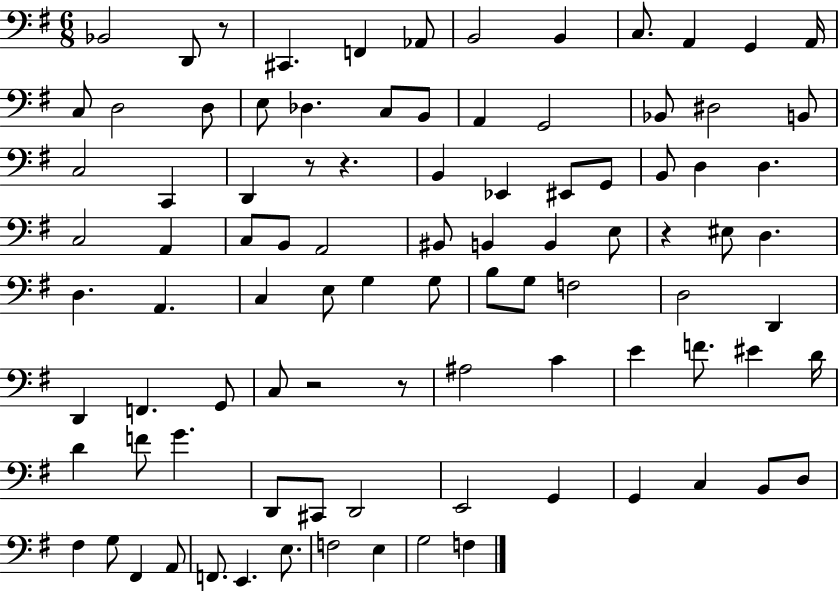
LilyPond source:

{
  \clef bass
  \numericTimeSignature
  \time 6/8
  \key g \major
  bes,2 d,8 r8 | cis,4. f,4 aes,8 | b,2 b,4 | c8. a,4 g,4 a,16 | \break c8 d2 d8 | e8 des4. c8 b,8 | a,4 g,2 | bes,8 dis2 b,8 | \break c2 c,4 | d,4 r8 r4. | b,4 ees,4 eis,8 g,8 | b,8 d4 d4. | \break c2 a,4 | c8 b,8 a,2 | bis,8 b,4 b,4 e8 | r4 eis8 d4. | \break d4. a,4. | c4 e8 g4 g8 | b8 g8 f2 | d2 d,4 | \break d,4 f,4. g,8 | c8 r2 r8 | ais2 c'4 | e'4 f'8. eis'4 d'16 | \break d'4 f'8 g'4. | d,8 cis,8 d,2 | e,2 g,4 | g,4 c4 b,8 d8 | \break fis4 g8 fis,4 a,8 | f,8. e,4. e8. | f2 e4 | g2 f4 | \break \bar "|."
}